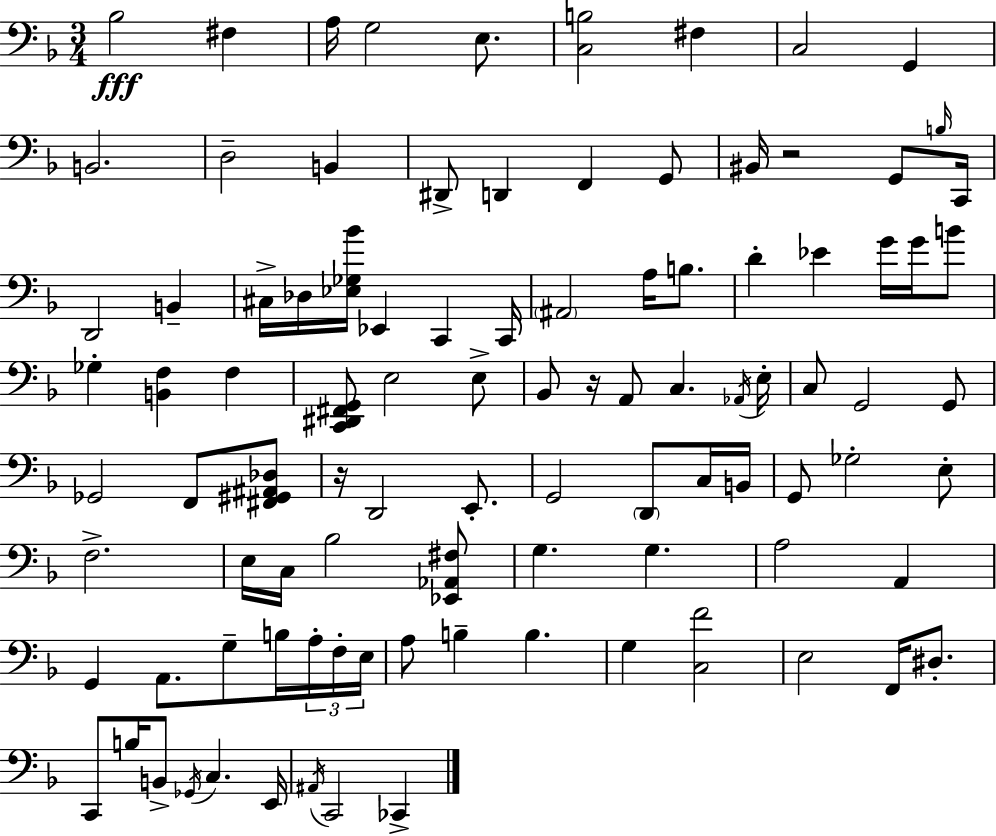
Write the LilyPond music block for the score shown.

{
  \clef bass
  \numericTimeSignature
  \time 3/4
  \key f \major
  bes2\fff fis4 | a16 g2 e8. | <c b>2 fis4 | c2 g,4 | \break b,2. | d2-- b,4 | dis,8-> d,4 f,4 g,8 | bis,16 r2 g,8 \grace { b16 } c,16 | \break d,2 b,4-- | cis16-> des16 <ees ges bes'>16 ees,4 c,4 c,16 | \parenthesize ais,2 a16 b8. | d'4-. ees'4 g'16 g'16 b'8 | \break ges4-. <b, f>4 f4 | <c, dis, fis, g,>8 e2 e8-> | bes,8 r16 a,8 c4. \acciaccatura { aes,16 } e16-. | c8 g,2 g,8 | \break ges,2 f,8 <fis, gis, ais, des>8 | r16 d,2 e,8.-. | g,2 \parenthesize d,8 c16 b,16 | g,8 ges2-. e8-. | \break f2.-> | e16 c16 bes2 <ees, aes, fis>8 | g4. g4. | a2 a,4 | \break g,4 a,8. g8-- b16 \tuplet 3/2 { a16-. f16-. e16 } | a8 b4-- b4. | g4 <c f'>2 | e2 f,16 dis8.-. | \break c,8 b16 b,8-> \acciaccatura { ges,16 } c4. e,16 | \acciaccatura { ais,16 } c,2 ces,4-> | \bar "|."
}